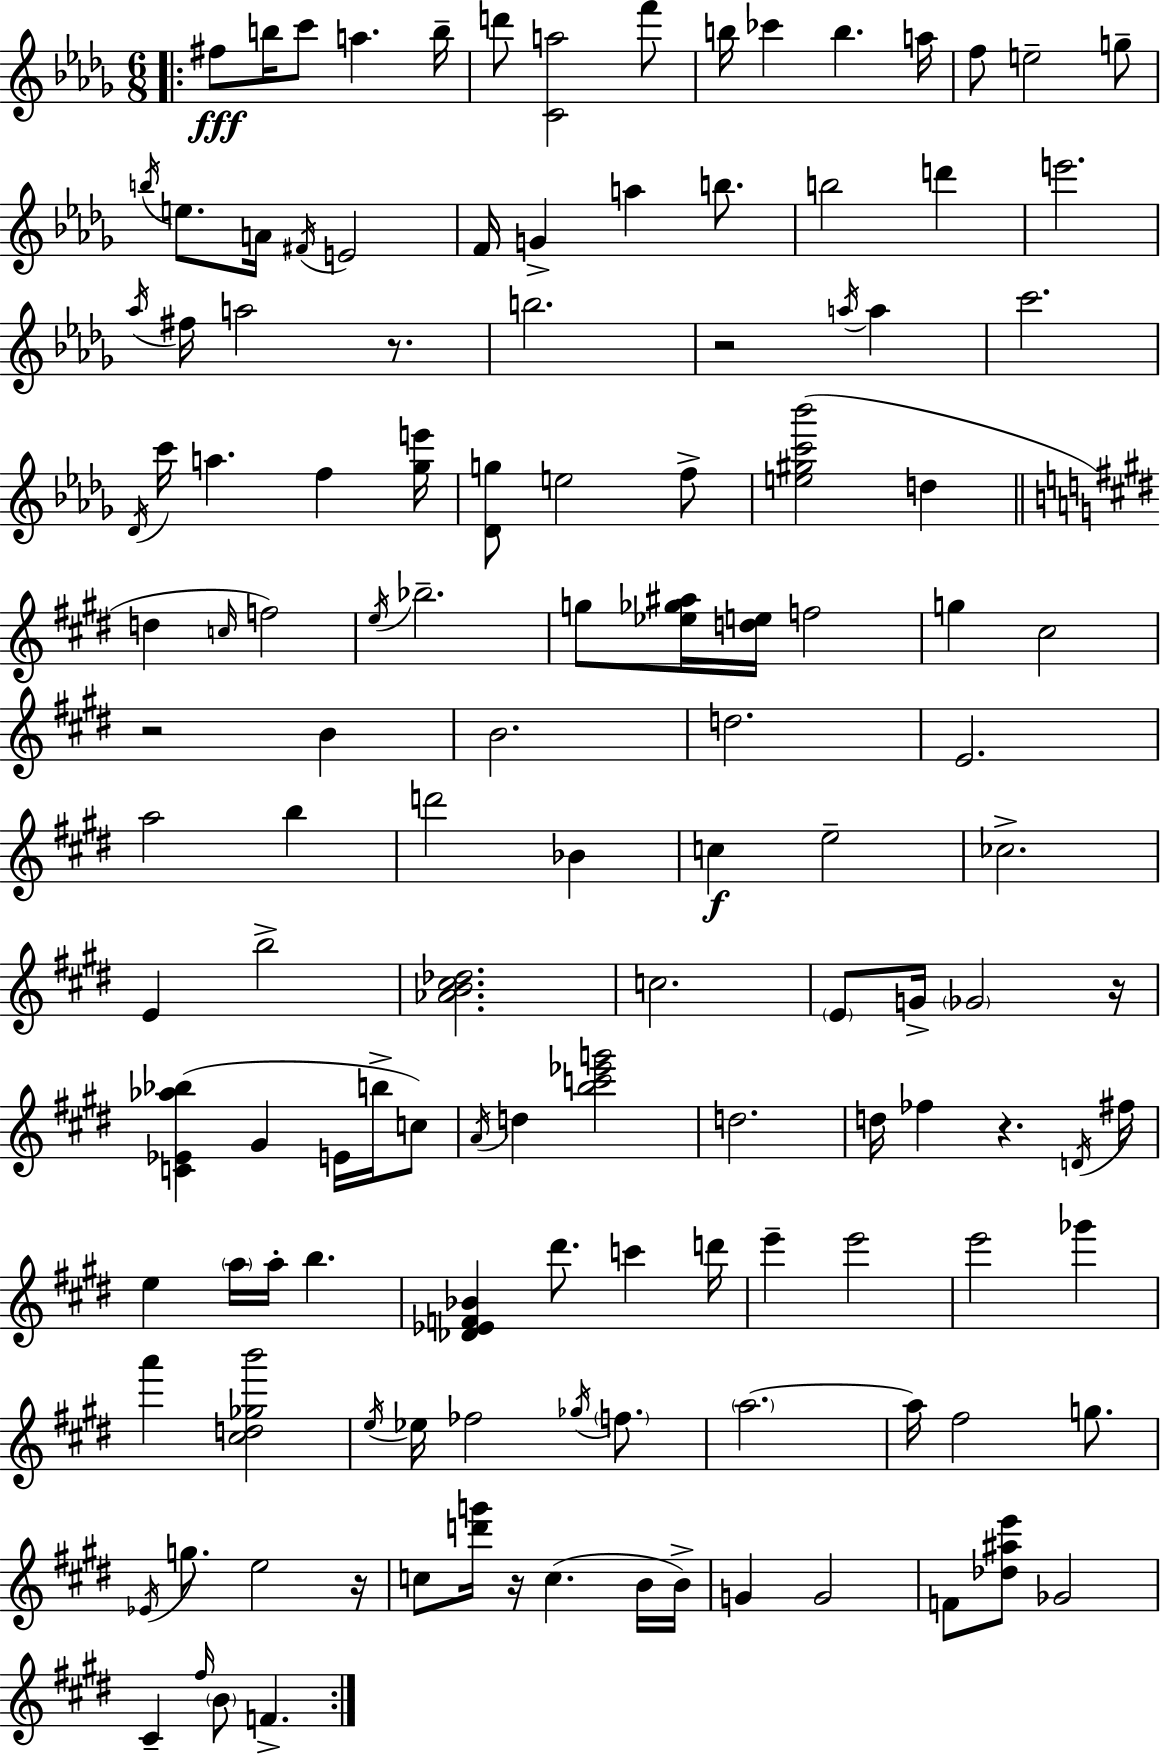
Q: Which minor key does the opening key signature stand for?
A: Bb minor